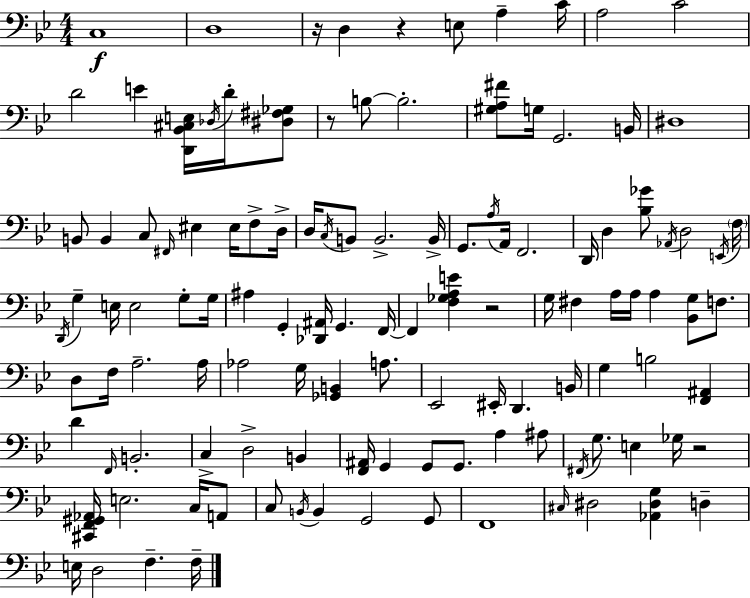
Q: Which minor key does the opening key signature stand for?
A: G minor